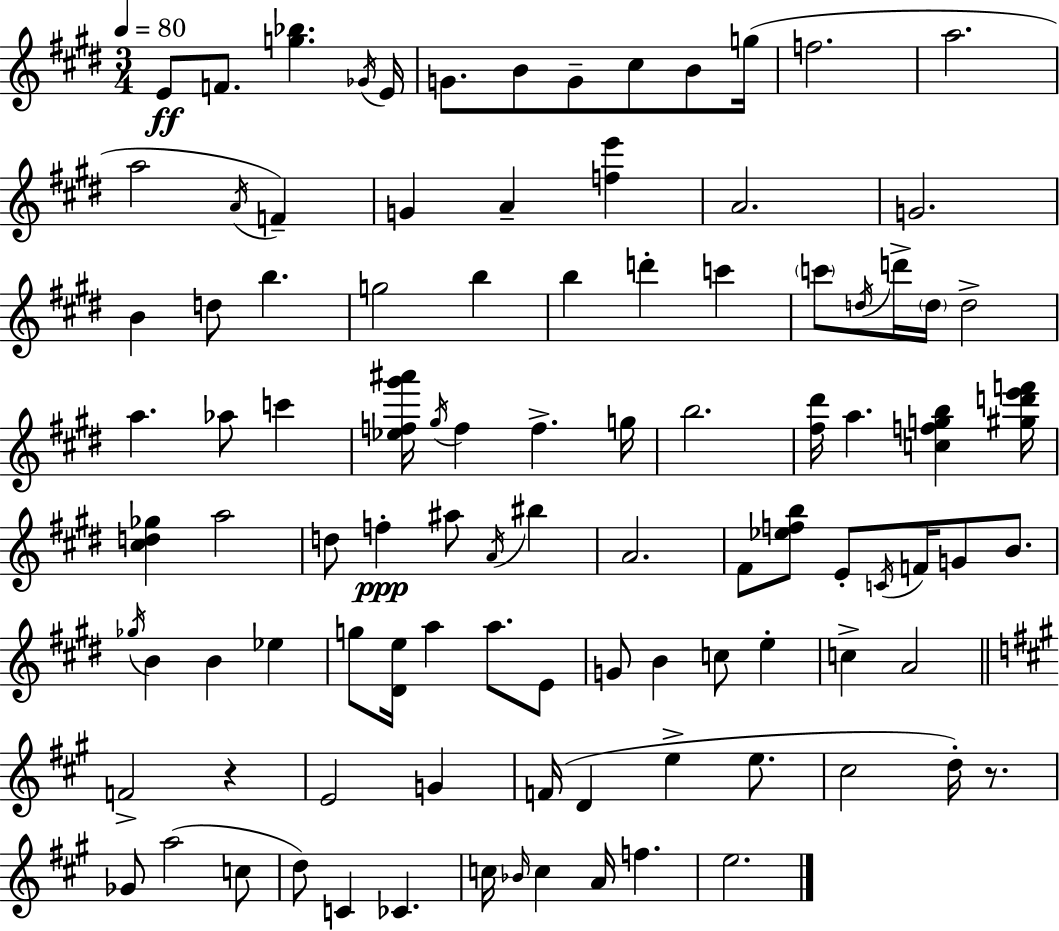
{
  \clef treble
  \numericTimeSignature
  \time 3/4
  \key e \major
  \tempo 4 = 80
  e'8\ff f'8. <g'' bes''>4. \acciaccatura { ges'16 } e'16 | g'8. b'8 g'8-- cis''8 b'8 g''16( | f''2. | a''2. | \break a''2 \acciaccatura { a'16 } f'4--) | g'4 a'4-- <f'' e'''>4 | a'2. | g'2. | \break b'4 d''8 b''4. | g''2 b''4 | b''4 d'''4-. c'''4 | \parenthesize c'''8 \acciaccatura { d''16 } d'''16-> \parenthesize d''16 d''2-> | \break a''4. aes''8 c'''4 | <ees'' f'' gis''' ais'''>16 \acciaccatura { gis''16 } f''4 f''4.-> g''16 | b''2. | <fis'' dis'''>16 a''4. <c'' f'' g'' b''>4 <gis'' d''' e''' f'''>16 | \break <cis'' d'' ges''>4 a''2 | d''8 f''4-.\ppp ais''8 \acciaccatura { a'16 } bis''4 | a'2. | fis'8 <ees'' f'' b''>8 e'8-. \acciaccatura { c'16 } f'16 g'8 b'8. | \break \acciaccatura { ges''16 } b'4 b'4 ees''4 | g''8 <dis' e''>16 a''4 a''8. e'8 | g'8 b'4 c''8 e''4-. | c''4-> a'2 | \break \bar "||" \break \key a \major f'2-> r4 | e'2 g'4 | f'16( d'4 e''4-> e''8. | cis''2 d''16-.) r8. | \break ges'8 a''2( c''8 | d''8) c'4 ces'4. | c''16 \grace { bes'16 } c''4 a'16 f''4. | e''2. | \break \bar "|."
}